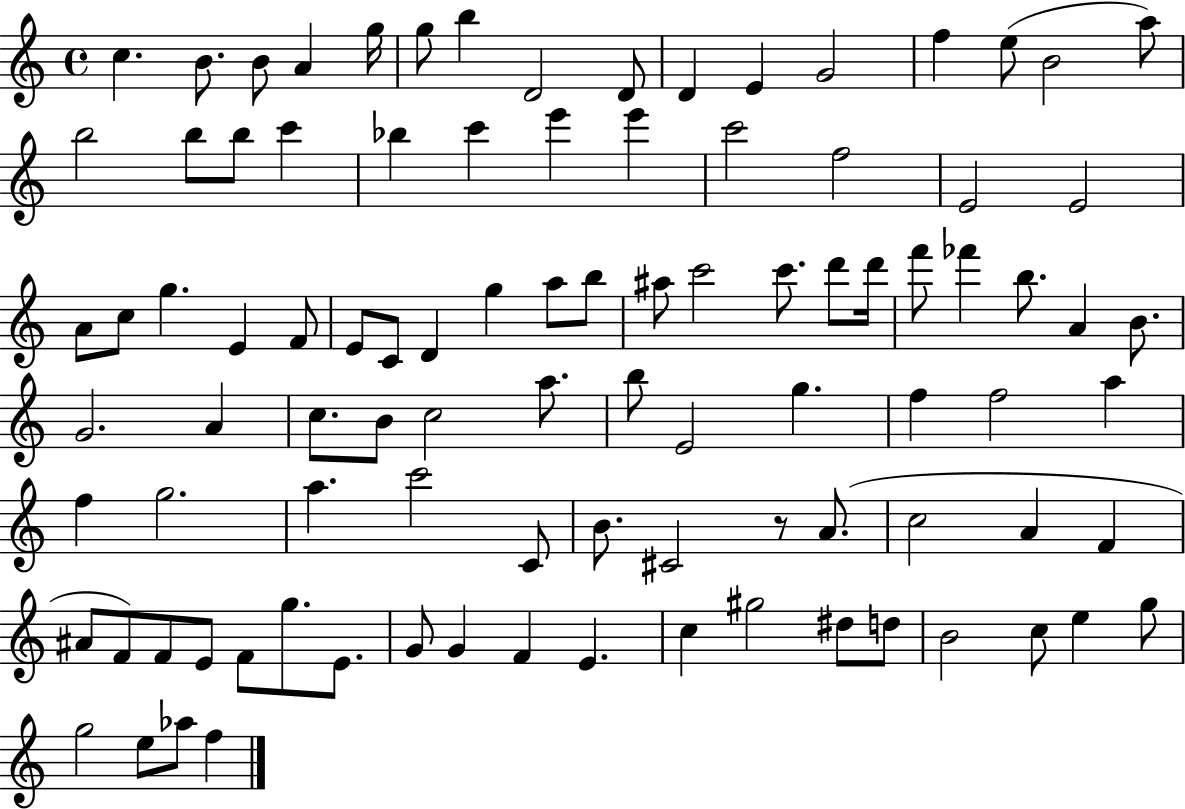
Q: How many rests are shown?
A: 1